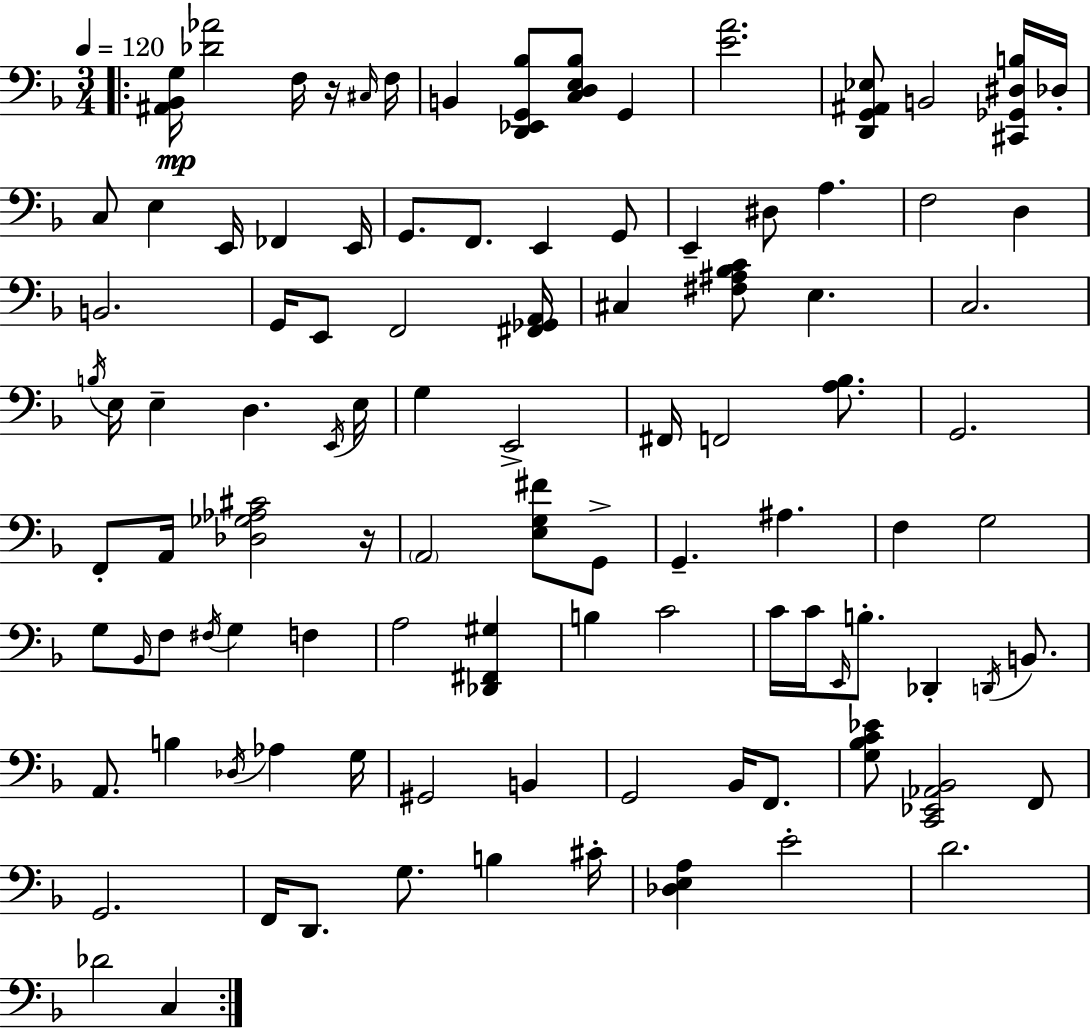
X:1
T:
M:3/4
L:1/8
Q:1/4=120
K:Dm clef=bass
|: !mp![^A,,B,,G,]/2 [_D_A]4 F,/2 z/2 {^C,/2} F,/2 | =B,,2 [D,,_E,,G,,_B,] [C,D,=E,_B,] G,,2 | [EA]6 | [D,,G,,^A,,_E,] =B,,4 [^C,,_G,,^D,=B,]/2 ._D,/2 |
C, E,2 E,,/2 _F,,2 E,,/2 | G,,3/2 F,,3/2 E,,2 G,, | !tenuto!E,,2 ^D, A,3 | F,4 D,2 |
=B,,6 | G,,/2 E,, F,,4 [^F,,_G,,A,,]/2 | ^C,2 [^F,^A,B,=C] E,3 | C,6 |
{/=B,/2} E,/2 !tenuto!E,2 D,3 {/E,,/2} E,/2 | G,2 !accent!E,,4 | ^F,,/2 =F,,4 [A,B,]3/2 | G,,6 |
.F,, A,,/2 [_D,_G,_A,^C]4 z/2 | A,,4 [E,G,^F] !accent!G,, | !tenuto!G,,3 ^A,3 | F,2 G,4 |
G, {B,,/2} F, {/^F,/2} G,2 =F,2 | A,4 [_D,,^F,,^G,]2 | =B,2 C4 | C/2 C/2 {E,,/2} .=B,3/2 ._D,,2 {/=D,,/2} =B,,3/2 |
A,,3/2 =B,2 {/_D,/2} _A,2 G,/2 | ^G,,4 =B,,2 | G,,4 B,,/2 F,,3/2 | [G,B,C_E] [C,,_E,,_A,,B,,]4 F,, |
G,,6 | F,,/2 D,,3/2 G,3/2 =B,2 .^C/2 | [_D,E,A,]2 .E4 | D6 |
_D4 C,2 :|